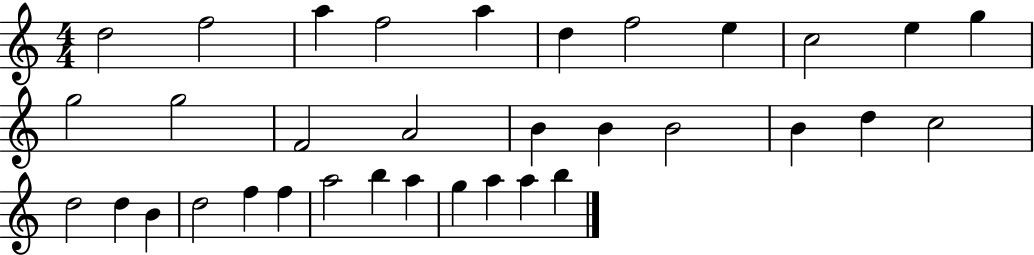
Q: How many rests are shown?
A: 0